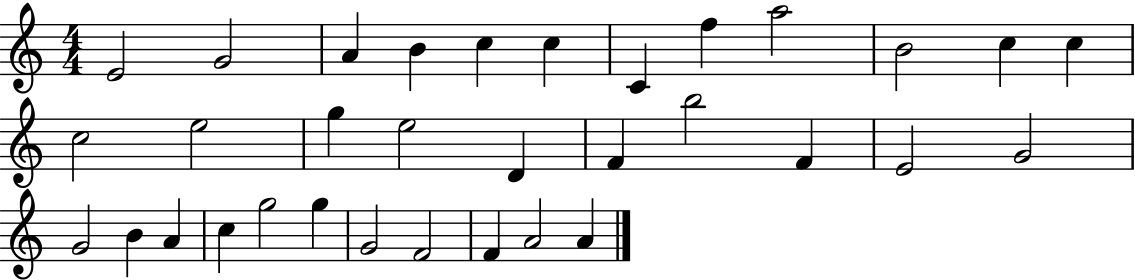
E4/h G4/h A4/q B4/q C5/q C5/q C4/q F5/q A5/h B4/h C5/q C5/q C5/h E5/h G5/q E5/h D4/q F4/q B5/h F4/q E4/h G4/h G4/h B4/q A4/q C5/q G5/h G5/q G4/h F4/h F4/q A4/h A4/q